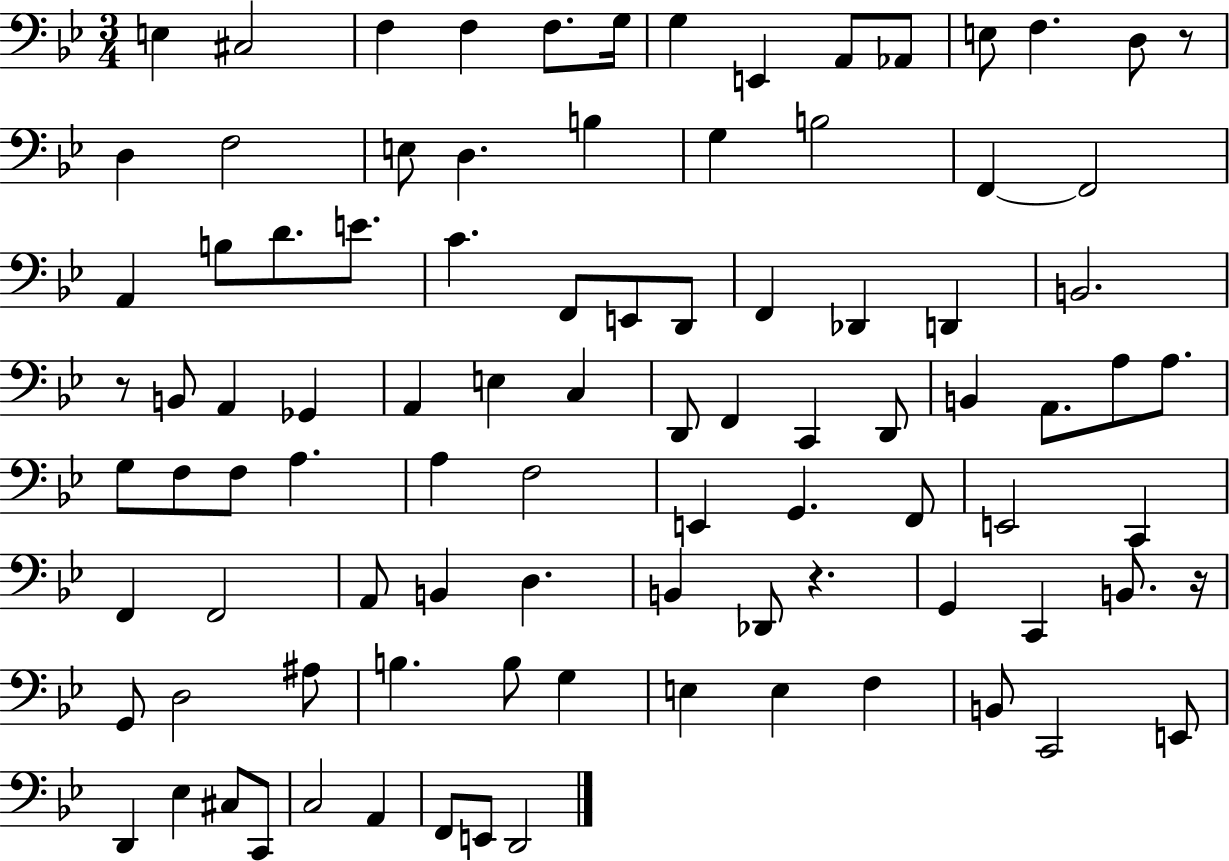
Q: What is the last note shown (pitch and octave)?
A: D2